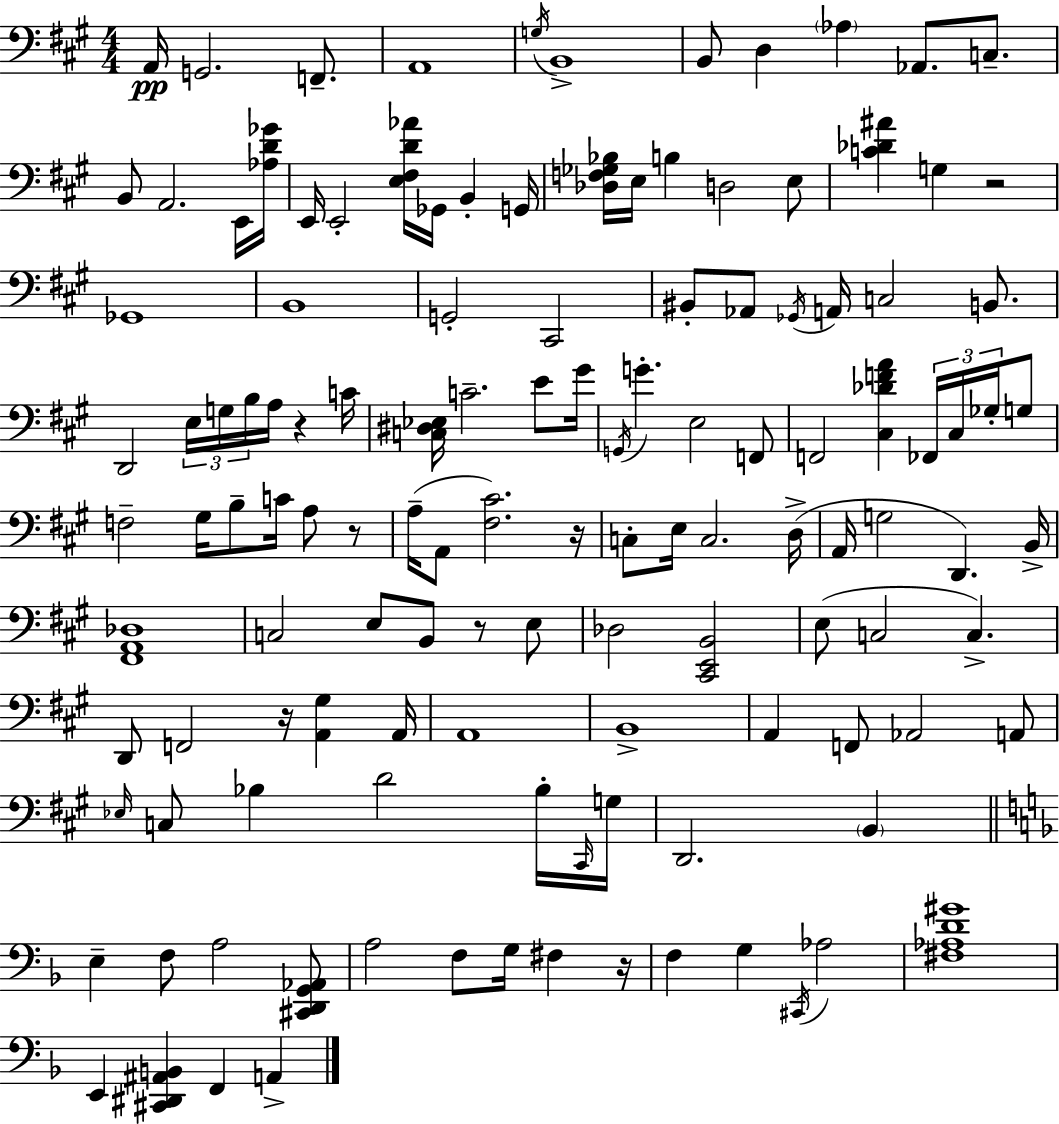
A2/s G2/h. F2/e. A2/w {G3/s} B2/w B2/e D3/q Ab3/q Ab2/e. C3/e. B2/e A2/h. E2/s [Ab3,D4,Gb4]/s E2/s E2/h [E3,F#3,D4,Ab4]/s Gb2/s B2/q G2/s [Db3,F3,Gb3,Bb3]/s E3/s B3/q D3/h E3/e [C4,Db4,A#4]/q G3/q R/h Gb2/w B2/w G2/h C#2/h B#2/e Ab2/e {Gb2/s} A2/s C3/h B2/e. D2/h 3(E3/s G3/s B3/s) A3/s R/q C4/s [C3,D#3,Eb3]/s C4/h. E4/e G#4/s {G2/s} G4/q. E3/h F2/e F2/h [C#3,Db4,F4,A4]/q 3(Fb2/s C#3/s Gb3/s) G3/e F3/h G#3/s B3/e C4/s A3/e R/e A3/s A2/e [F#3,C#4]/h. R/s C3/e E3/s C3/h. D3/s A2/s G3/h D2/q. B2/s [F#2,A2,Db3]/w C3/h E3/e B2/e R/e E3/e Db3/h [C#2,E2,B2]/h E3/e C3/h C3/q. D2/e F2/h R/s [A2,G#3]/q A2/s A2/w B2/w A2/q F2/e Ab2/h A2/e {Eb3/s} C3/e Bb3/q D4/h Bb3/s {C#2/s} G3/s D2/h. B2/q E3/q F3/e A3/h [C#2,D2,G2,Ab2]/e A3/h F3/e G3/s F#3/q R/s F3/q G3/q {C#2/s} Ab3/h [F#3,Ab3,D4,G#4]/w E2/q [C#2,D#2,A#2,B2]/q F2/q A2/q